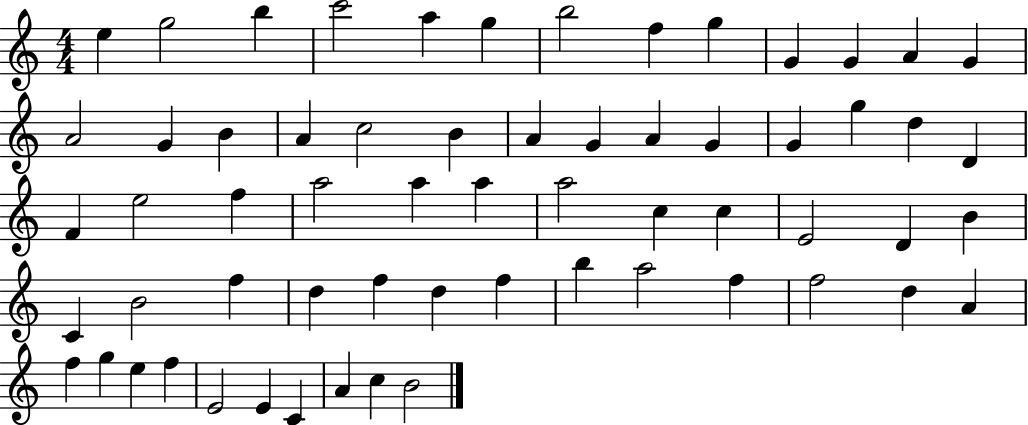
E5/q G5/h B5/q C6/h A5/q G5/q B5/h F5/q G5/q G4/q G4/q A4/q G4/q A4/h G4/q B4/q A4/q C5/h B4/q A4/q G4/q A4/q G4/q G4/q G5/q D5/q D4/q F4/q E5/h F5/q A5/h A5/q A5/q A5/h C5/q C5/q E4/h D4/q B4/q C4/q B4/h F5/q D5/q F5/q D5/q F5/q B5/q A5/h F5/q F5/h D5/q A4/q F5/q G5/q E5/q F5/q E4/h E4/q C4/q A4/q C5/q B4/h